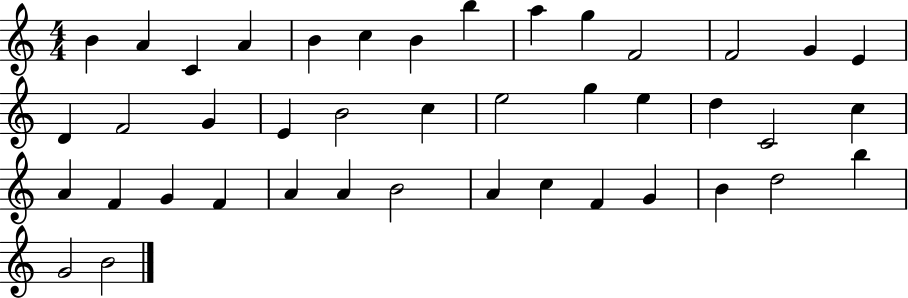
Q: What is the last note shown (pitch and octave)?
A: B4